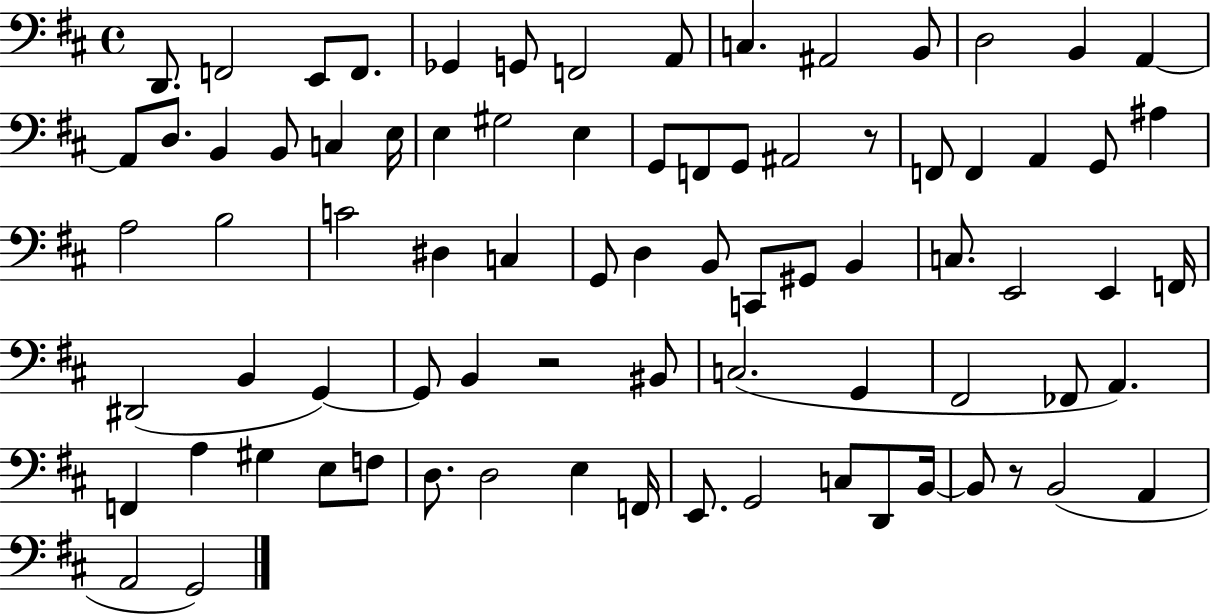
D2/e. F2/h E2/e F2/e. Gb2/q G2/e F2/h A2/e C3/q. A#2/h B2/e D3/h B2/q A2/q A2/e D3/e. B2/q B2/e C3/q E3/s E3/q G#3/h E3/q G2/e F2/e G2/e A#2/h R/e F2/e F2/q A2/q G2/e A#3/q A3/h B3/h C4/h D#3/q C3/q G2/e D3/q B2/e C2/e G#2/e B2/q C3/e. E2/h E2/q F2/s D#2/h B2/q G2/q G2/e B2/q R/h B#2/e C3/h. G2/q F#2/h Fb2/e A2/q. F2/q A3/q G#3/q E3/e F3/e D3/e. D3/h E3/q F2/s E2/e. G2/h C3/e D2/e B2/s B2/e R/e B2/h A2/q A2/h G2/h